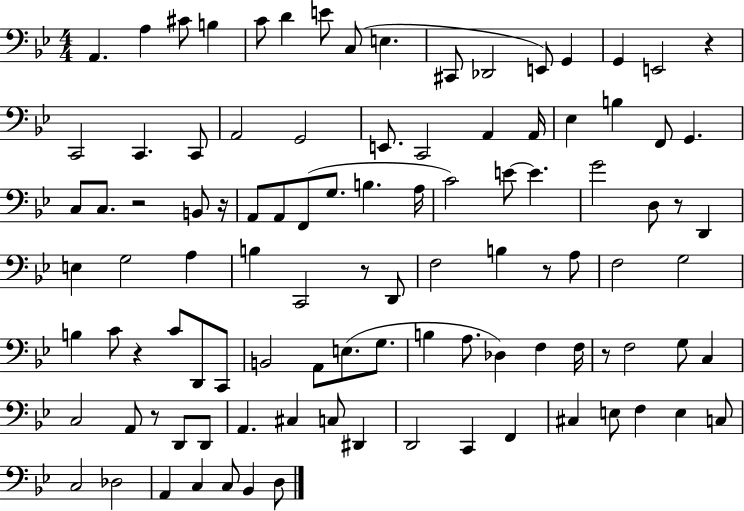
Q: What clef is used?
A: bass